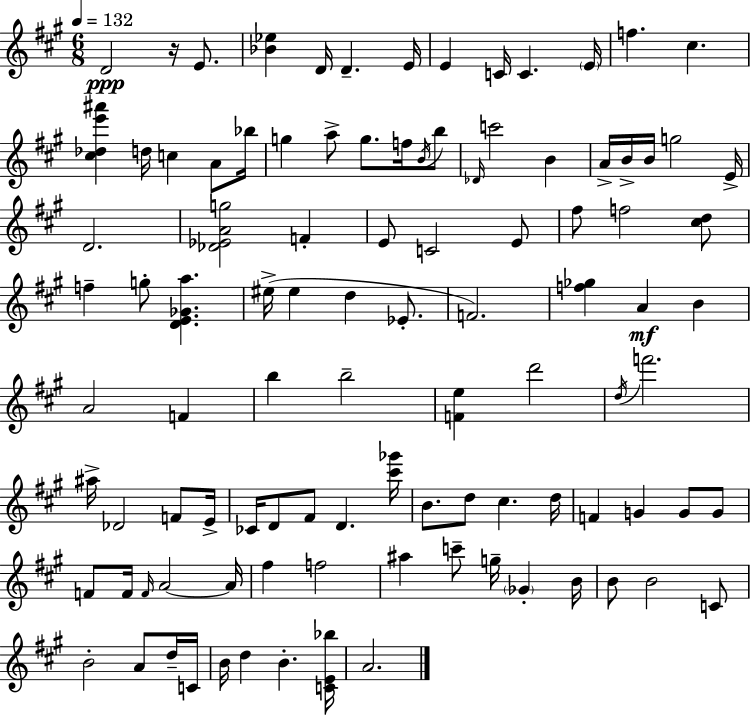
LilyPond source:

{
  \clef treble
  \numericTimeSignature
  \time 6/8
  \key a \major
  \tempo 4 = 132
  d'2\ppp r16 e'8. | <bes' ees''>4 d'16 d'4.-- e'16 | e'4 c'16 c'4. \parenthesize e'16 | f''4. cis''4. | \break <cis'' des'' e''' ais'''>4 d''16 c''4 a'8 bes''16 | g''4 a''8-> g''8. f''16 \acciaccatura { b'16 } b''8 | \grace { des'16 } c'''2 b'4 | a'16-> b'16-> b'16 g''2 e'16-> | \break d'2. | <des' ees' a' g''>2 f'4-. | e'8 c'2 e'8 | fis''8 f''2 <cis'' d''>8 | \break f''4-- g''8-. <d' e' ges' a''>4. | eis''16->( eis''4 d''4 ees'8.-. | f'2.) | <f'' ges''>4 a'4\mf b'4 | \break a'2 f'4 | b''4 b''2-- | <f' e''>4 d'''2 | \acciaccatura { d''16 } f'''2. | \break ais''16-> des'2 f'8 e'16-> | ces'16 d'8 fis'8 d'4. <cis''' ges'''>16 | b'8. d''8 cis''4. d''16 | f'4 g'4 g'8 g'8 | \break f'8 f'16 \grace { f'16 } a'2~ a'16 | fis''4 f''2 | ais''4 c'''8-- g''16-- \parenthesize ges'4-. b'16 | b'8 b'2 c'8 | \break b'2-. a'8 d''16-- c'16 | b'16 d''4 b'4.-. <c' e' bes''>16 | a'2. | \bar "|."
}